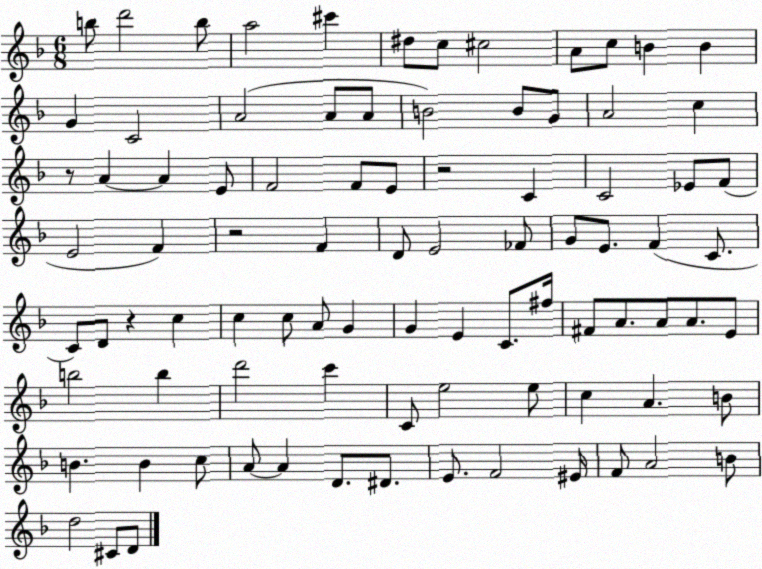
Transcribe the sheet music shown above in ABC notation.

X:1
T:
M:6/8
L:1/8
K:F
=b d'4 =b | a4 ^c'2 | ^d c ^c4 | A c =B2 =B2 |
G2 C4 | (A4 A A | =B4) =B G | A4 c2 |
z A2- A2 E | F4 F E | z4 C2 | C4 _E (F |
E4 F2) | z4 F2 | D E4 _F | G E3/2 (F2 C3/2 |
C) D z2 c2 | c2 c A G2 | G2 E2 C3/2 ^f/2 | ^F A3/2 A A3/2 E |
=b4 =b2 | d'4 c'2 | C e4 e | c2 A3 =B |
=B3 =B2 c | A- A2 D3/2 ^D3/2 | E3/2 F4 ^E/2 | F A4 =B |
d4 ^C D |]